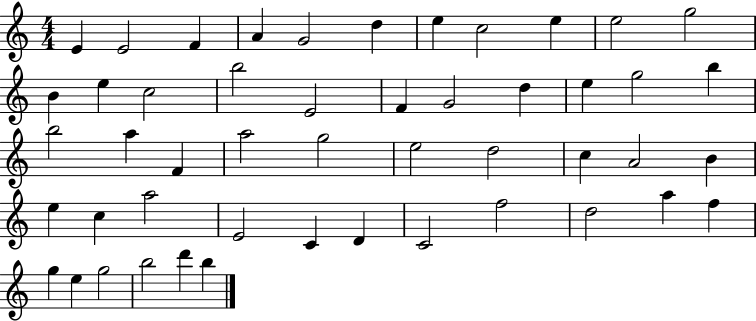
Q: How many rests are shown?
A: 0